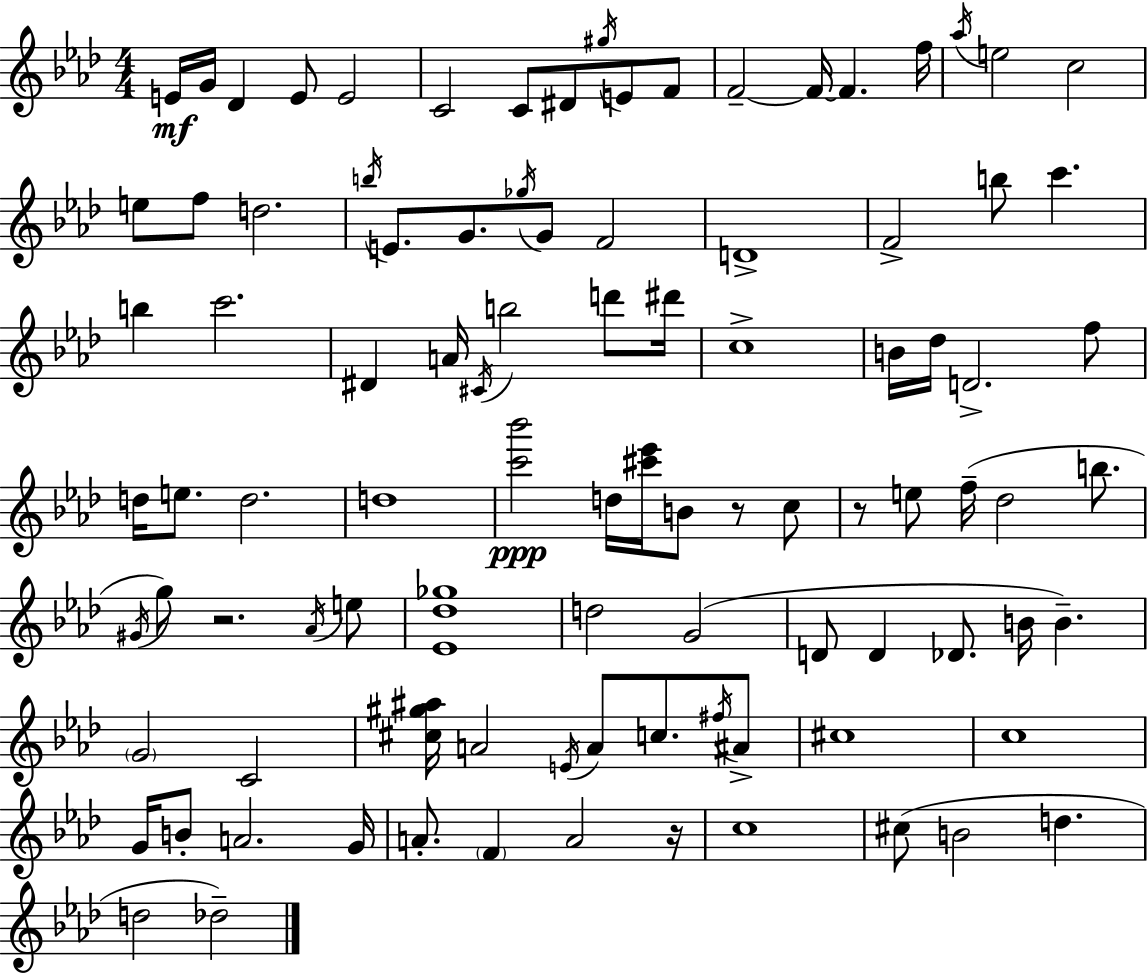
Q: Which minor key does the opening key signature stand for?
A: F minor